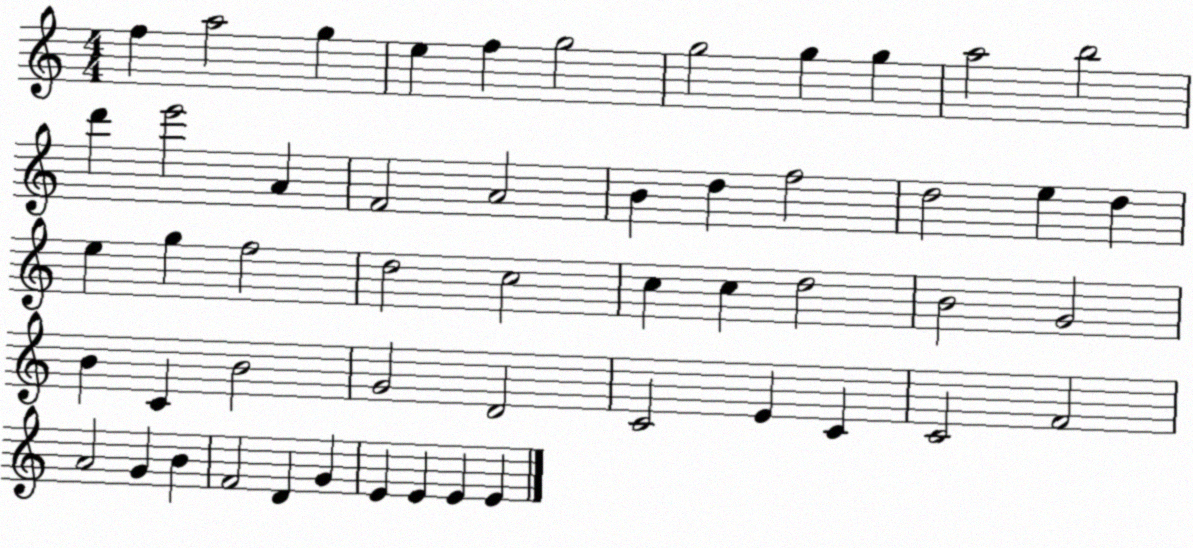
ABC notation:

X:1
T:
M:4/4
L:1/8
K:C
f2 a4 g2 | e2 f2 g4 | g4 g2 g2 | a4 b4 |
d'2 e'4 A2 | F4 A4 | B2 d2 f4 | d4 e2 d2 |
e2 g2 f4 | d4 c4 | c2 c2 d4 | B4 G4 |
B2 C2 B4 | G4 D4 | C4 E2 C2 | C4 F4 |
A4 G2 B2 | F4 D2 G2 | E2 E2 E2 E2 |]